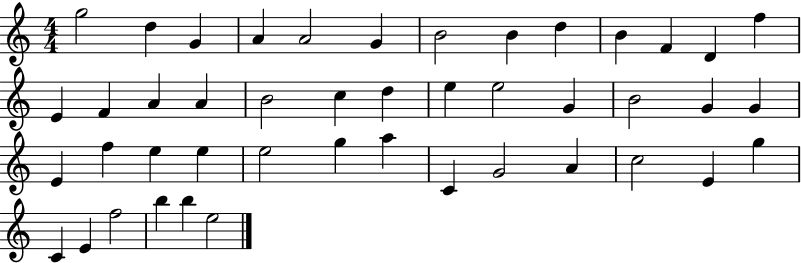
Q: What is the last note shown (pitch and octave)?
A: E5